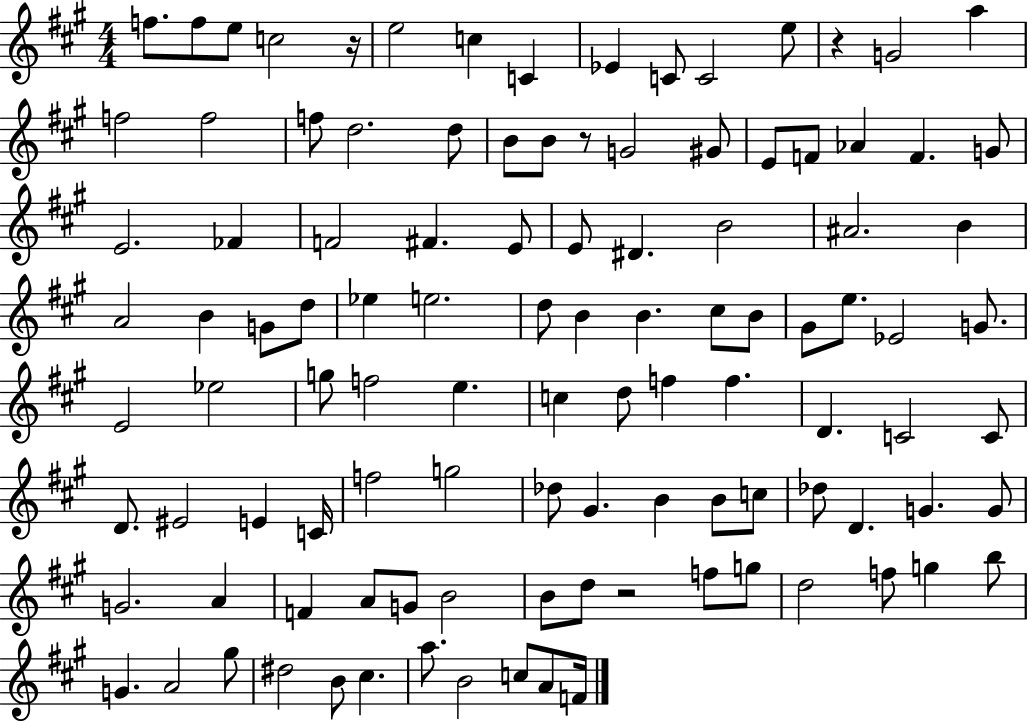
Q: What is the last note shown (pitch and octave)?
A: F4